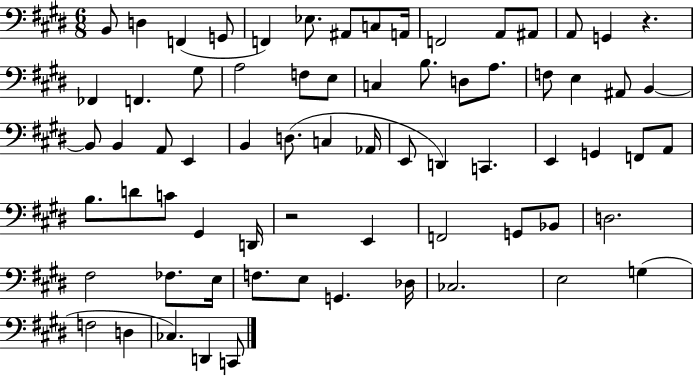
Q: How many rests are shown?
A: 2